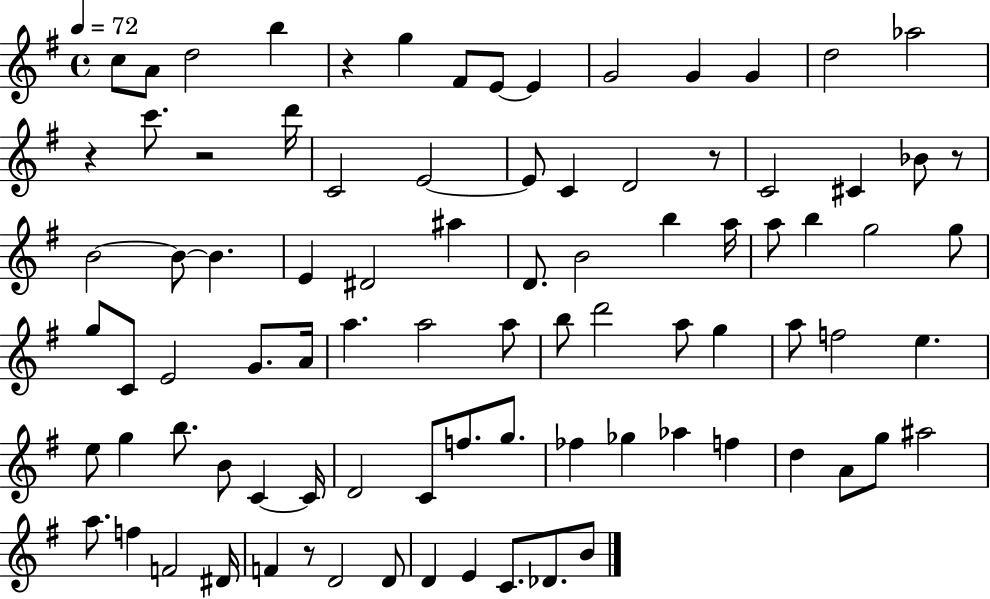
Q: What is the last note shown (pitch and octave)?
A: B4